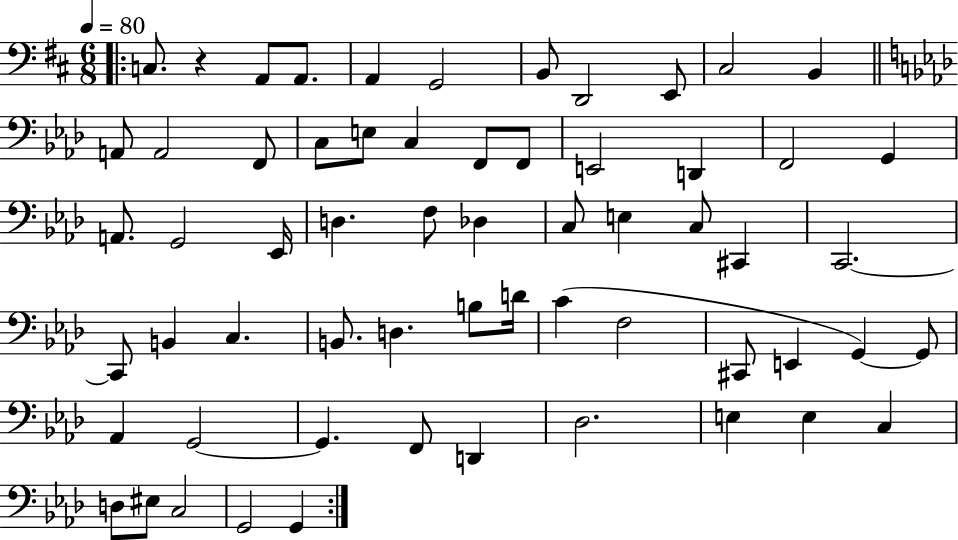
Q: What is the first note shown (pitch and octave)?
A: C3